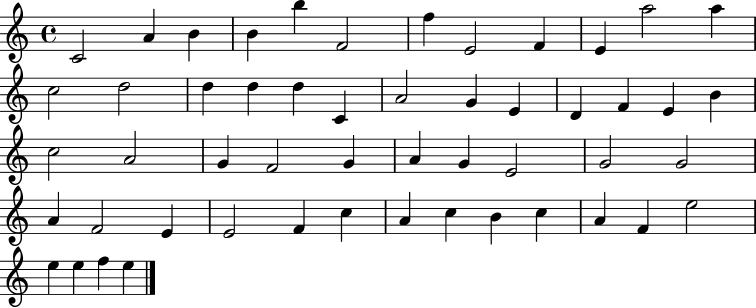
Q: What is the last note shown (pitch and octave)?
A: E5